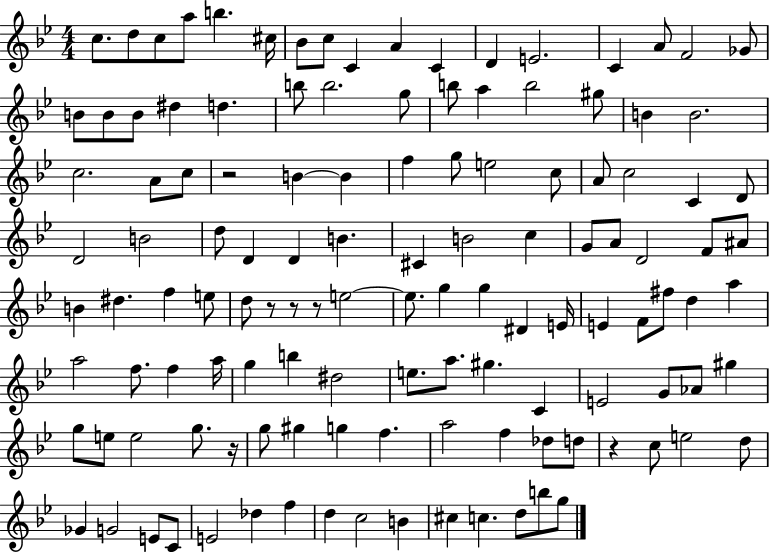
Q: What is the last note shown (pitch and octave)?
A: G5